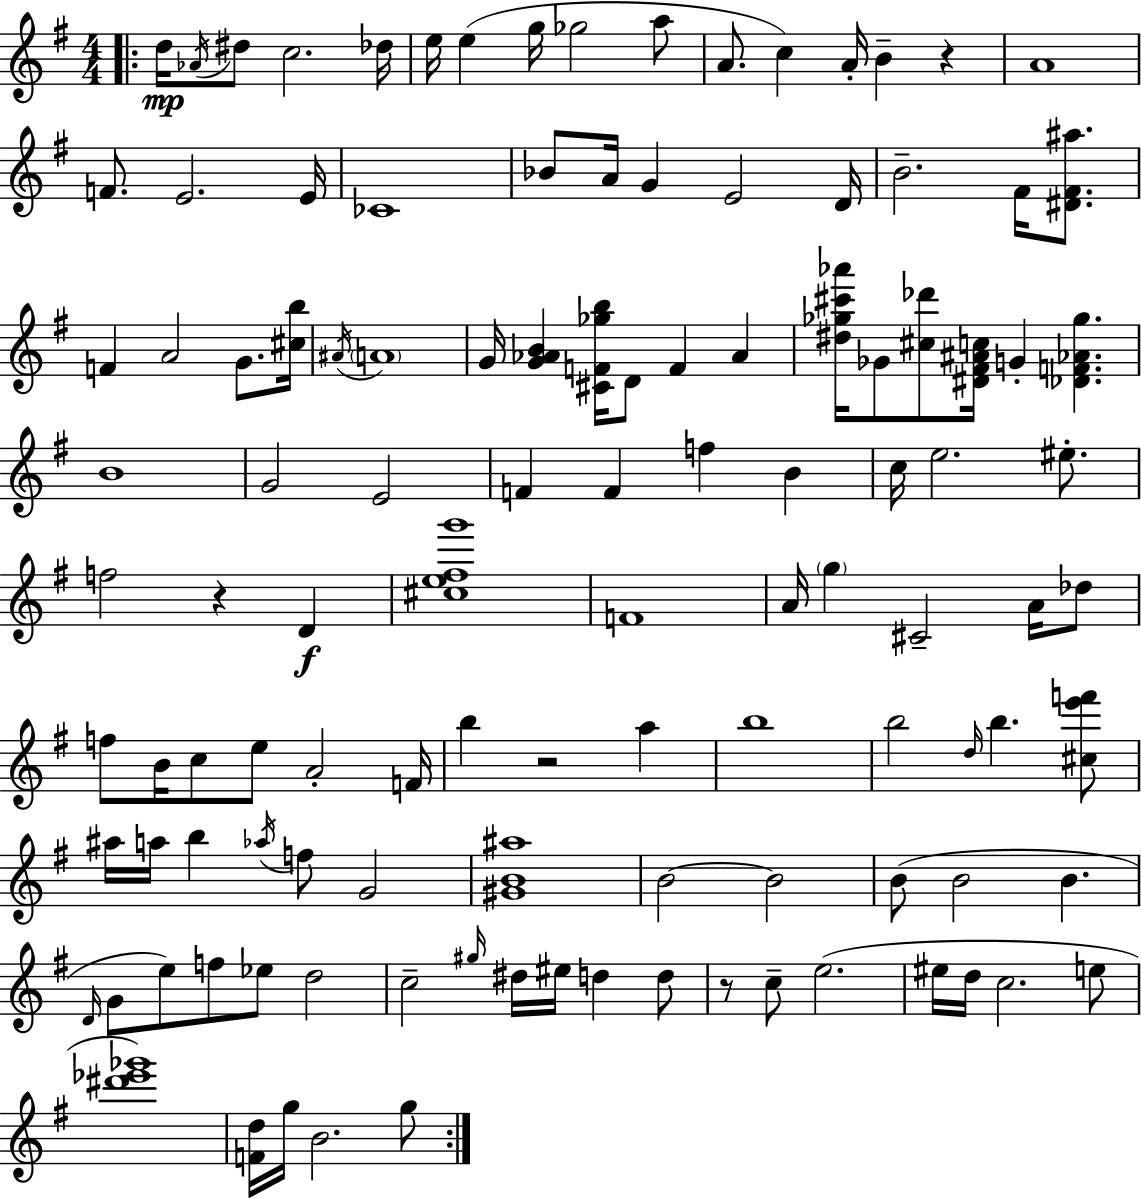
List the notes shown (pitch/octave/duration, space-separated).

D5/s {Ab4/s} D#5/e C5/h. Db5/s E5/s E5/q G5/s Gb5/h A5/e A4/e. C5/q A4/s B4/q R/q A4/w F4/e. E4/h. E4/s Cb4/w Bb4/e A4/s G4/q E4/h D4/s B4/h. F#4/s [D#4,F#4,A#5]/e. F4/q A4/h G4/e. [C#5,B5]/s {A#4/s} A4/w G4/s [G4,Ab4,B4]/q [C#4,F4,Gb5,B5]/s D4/e F4/q Ab4/q [D#5,Gb5,C#6,Ab6]/s Gb4/e [C#5,Db6]/e [D#4,F#4,A#4,C5]/s G4/q [Db4,F4,Ab4,Gb5]/q. B4/w G4/h E4/h F4/q F4/q F5/q B4/q C5/s E5/h. E#5/e. F5/h R/q D4/q [C#5,E5,F#5,G6]/w F4/w A4/s G5/q C#4/h A4/s Db5/e F5/e B4/s C5/e E5/e A4/h F4/s B5/q R/h A5/q B5/w B5/h {D5/s} B5/q. [C#5,E6,F6]/e A#5/s A5/s B5/q {Ab5/s} F5/e G4/h [G#4,B4,A#5]/w B4/h B4/h B4/e B4/h B4/q. {D4/s} G4/e E5/e F5/e Eb5/e D5/h C5/h {G#5/s} D#5/s E#5/s D5/q D5/e R/e C5/e E5/h. E#5/s D5/s C5/h. E5/e [D#6,Eb6,Gb6]/w [F4,D5]/s G5/s B4/h. G5/e